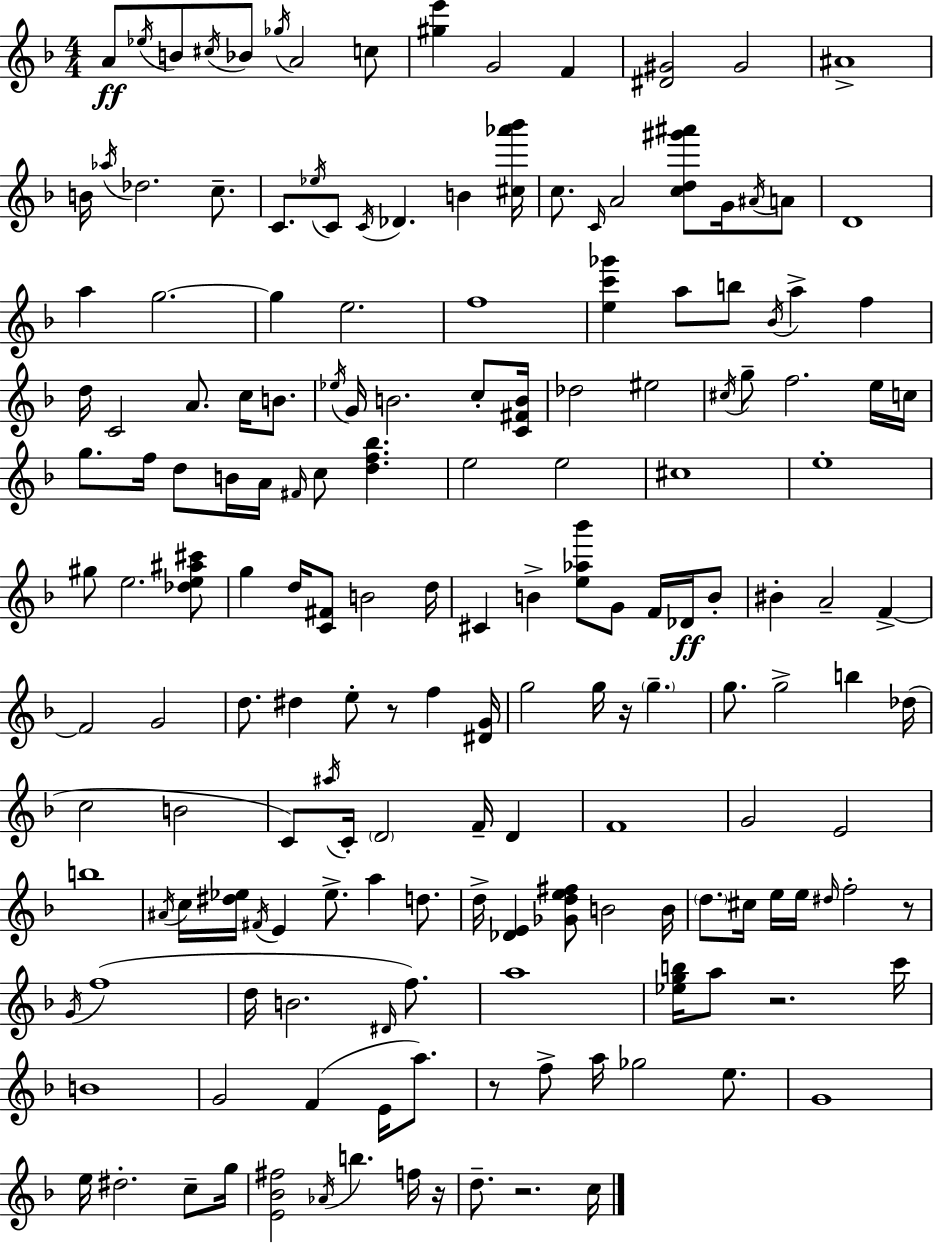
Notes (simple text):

A4/e {Eb5/s} B4/e {C#5/s} Bb4/e {Gb5/s} A4/h C5/e [G#5,E6]/q G4/h F4/q [D#4,G#4]/h G#4/h A#4/w B4/s {Ab5/s} Db5/h. C5/e. C4/e. {Eb5/s} C4/e {C4/s} Db4/q. B4/q [C#5,Ab6,Bb6]/s C5/e. {C4/s} A4/h [C5,D5,G#6,A#6]/e G4/s {A#4/s} A4/e D4/w A5/q G5/h. G5/q E5/h. F5/w [E5,C6,Gb6]/q A5/e B5/e {Bb4/s} A5/q F5/q D5/s C4/h A4/e. C5/s B4/e. {Eb5/s} G4/s B4/h. C5/e [C4,F#4,B4]/s Db5/h E#5/h {C#5/s} G5/e F5/h. E5/s C5/s G5/e. F5/s D5/e B4/s A4/s {F#4/s} C5/e [D5,F5,Bb5]/q. E5/h E5/h C#5/w E5/w G#5/e E5/h. [Db5,E5,A#5,C#6]/e G5/q D5/s [C4,F#4]/e B4/h D5/s C#4/q B4/q [E5,Ab5,Bb6]/e G4/e F4/s Db4/s B4/e B#4/q A4/h F4/q F4/h G4/h D5/e. D#5/q E5/e R/e F5/q [D#4,G4]/s G5/h G5/s R/s G5/q. G5/e. G5/h B5/q Db5/s C5/h B4/h C4/e {A#5/s} C4/s D4/h F4/s D4/q F4/w G4/h E4/h B5/w {A#4/s} C5/s [D#5,Eb5]/s {F#4/s} E4/q Eb5/e. A5/q D5/e. D5/s [Db4,E4]/q [Gb4,D5,E5,F#5]/e B4/h B4/s D5/e. C#5/s E5/s E5/s {D#5/s} F5/h R/e {G4/s} F5/w D5/s B4/h. {D#4/s} F5/e. A5/w [Eb5,G5,B5]/s A5/e R/h. C6/s B4/w G4/h F4/q E4/s A5/e. R/e F5/e A5/s Gb5/h E5/e. G4/w E5/s D#5/h. C5/e G5/s [E4,Bb4,F#5]/h {Ab4/s} B5/q. F5/s R/s D5/e. R/h. C5/s